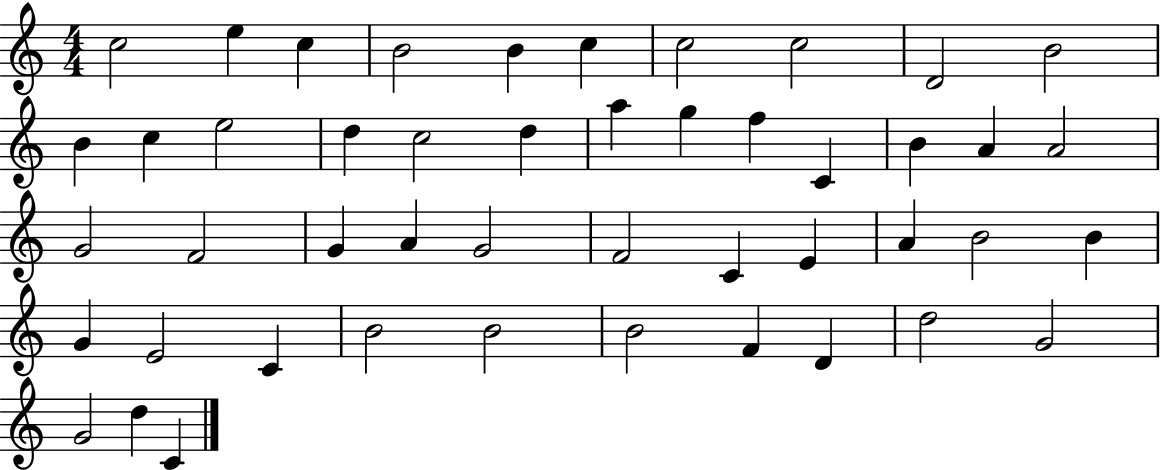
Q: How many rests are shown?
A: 0